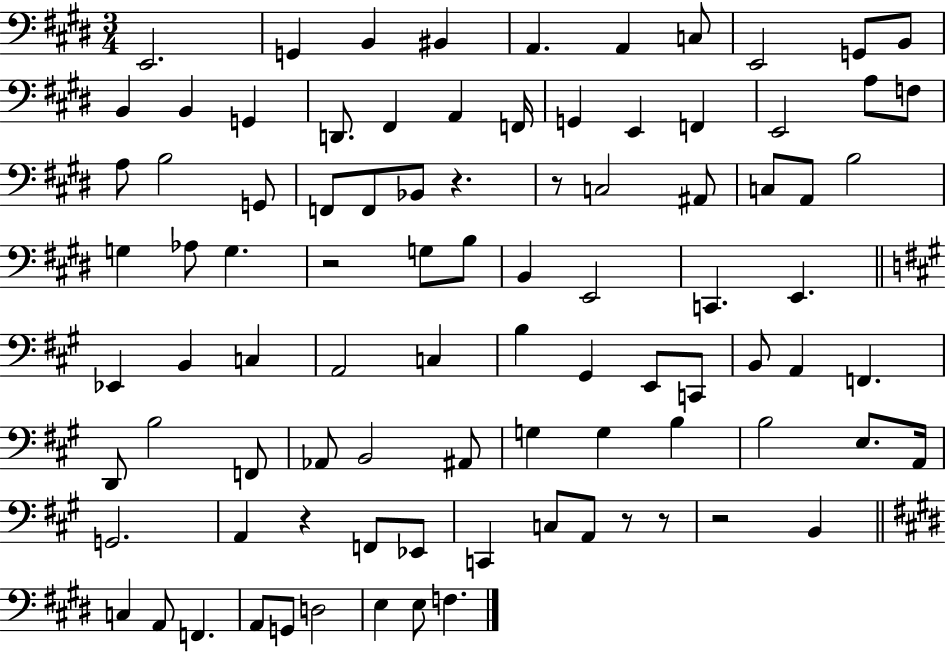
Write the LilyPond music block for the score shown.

{
  \clef bass
  \numericTimeSignature
  \time 3/4
  \key e \major
  e,2. | g,4 b,4 bis,4 | a,4. a,4 c8 | e,2 g,8 b,8 | \break b,4 b,4 g,4 | d,8. fis,4 a,4 f,16 | g,4 e,4 f,4 | e,2 a8 f8 | \break a8 b2 g,8 | f,8 f,8 bes,8 r4. | r8 c2 ais,8 | c8 a,8 b2 | \break g4 aes8 g4. | r2 g8 b8 | b,4 e,2 | c,4. e,4. | \break \bar "||" \break \key a \major ees,4 b,4 c4 | a,2 c4 | b4 gis,4 e,8 c,8 | b,8 a,4 f,4. | \break d,8 b2 f,8 | aes,8 b,2 ais,8 | g4 g4 b4 | b2 e8. a,16 | \break g,2. | a,4 r4 f,8 ees,8 | c,4 c8 a,8 r8 r8 | r2 b,4 | \break \bar "||" \break \key e \major c4 a,8 f,4. | a,8 g,8 d2 | e4 e8 f4. | \bar "|."
}